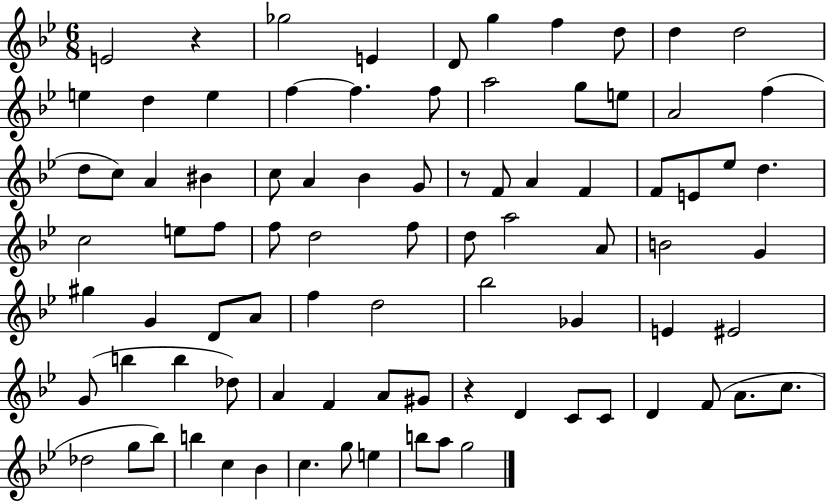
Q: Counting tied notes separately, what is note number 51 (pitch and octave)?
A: F5